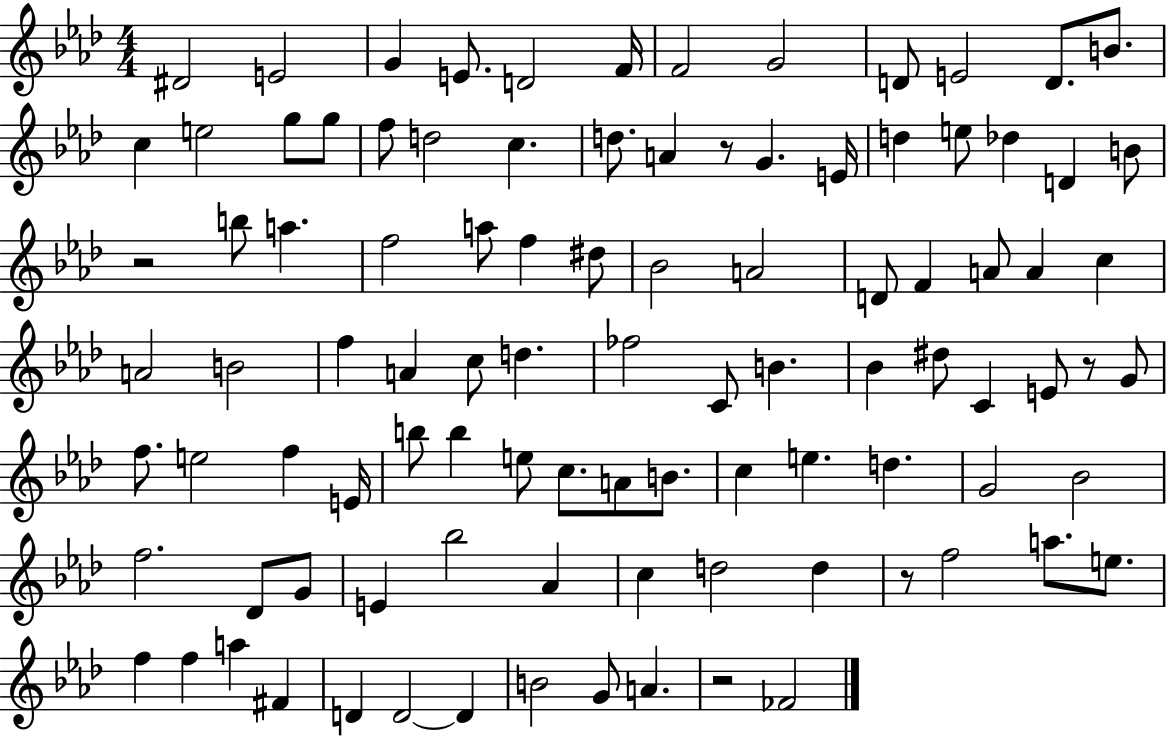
X:1
T:
M:4/4
L:1/8
K:Ab
^D4 =E4 | G2 =E3/2 =D4 F/2 | F4 G4 | =D =E4 =D3/2 =B3/2 |
c2 =e4 g g | f =d4 c3 | =d3/2 =A2 z G3 =E/2 | =d2 =e _d2 =D2 =B |
z4 =b =a3 | f4 =a f2 ^d | B4 =A4 | =D F2 =A =A2 c2 |
=A4 =B4 | f2 =A2 c =d3 | _f4 C =B3 | B2 ^d C2 =E z G |
f3/2 =e4 f2 =E/2 | =b =b2 =e c3/2 =A =B3/2 | c2 =e3 =d3 | G4 B4 |
f6 D G | =E2 b4 A2 | c2 =d4 =d2 | z f4 =a3/2 =e3/2 |
f2 f2 =a2 ^F2 | =D2 =D4- =D2 | =B4 G =A3 | z4 _F4 |]